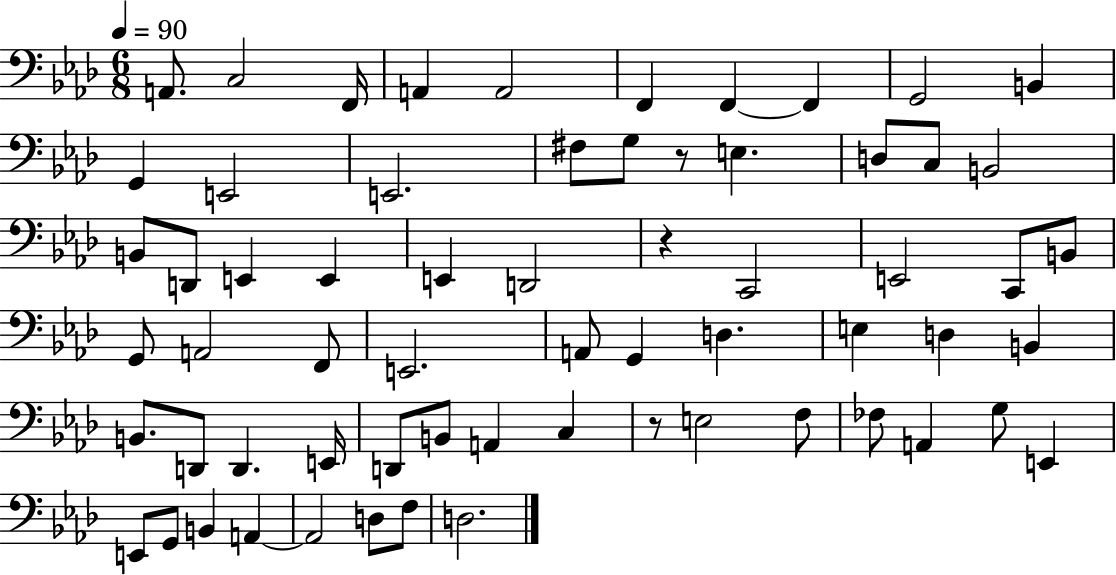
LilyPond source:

{
  \clef bass
  \numericTimeSignature
  \time 6/8
  \key aes \major
  \tempo 4 = 90
  a,8. c2 f,16 | a,4 a,2 | f,4 f,4~ f,4 | g,2 b,4 | \break g,4 e,2 | e,2. | fis8 g8 r8 e4. | d8 c8 b,2 | \break b,8 d,8 e,4 e,4 | e,4 d,2 | r4 c,2 | e,2 c,8 b,8 | \break g,8 a,2 f,8 | e,2. | a,8 g,4 d4. | e4 d4 b,4 | \break b,8. d,8 d,4. e,16 | d,8 b,8 a,4 c4 | r8 e2 f8 | fes8 a,4 g8 e,4 | \break e,8 g,8 b,4 a,4~ | a,2 d8 f8 | d2. | \bar "|."
}